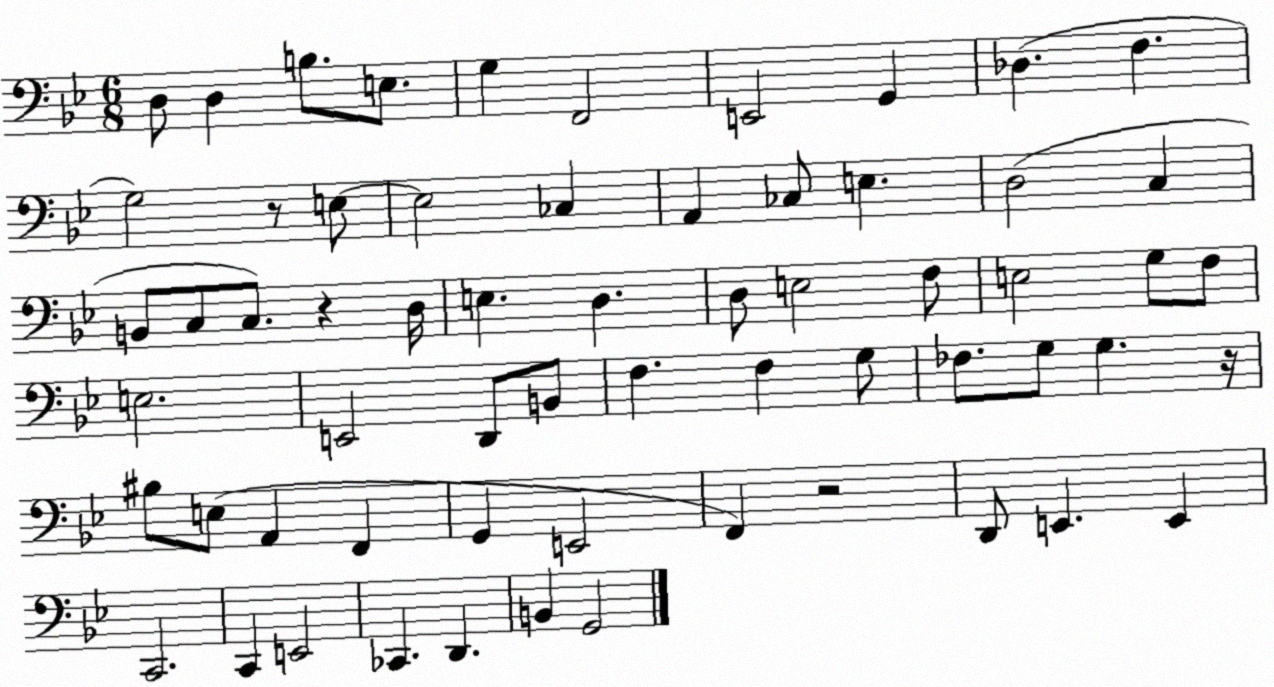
X:1
T:
M:6/8
L:1/8
K:Bb clef=bass
D, D,2 =B,3/2 =E,3/2 | G,2 F,,4 | =E,,4 G,,2 | (_D,3 F,3 |
G,4) z =E,- | =E,4 _C,2 | A,,2 _C, =E,3 | (D,4 C,2 |
=B,, C, C,3/2) z2 D,/2 | =E,3 D,3 | D, =E,4 F, | =E,4 G, F, |
=E,6 | =E,,4 D,, =B,, | F,3 F,2 G, | _F,3/2 G, G,3 z/2 |
^B, (=E, A,,2 F,,2 | G,,2 =E,,4 | F,,2) z4 | D,, =E,,3 =E,,2 |
C,,6 | C,,2 =E,,4 | _C,,3 D,,3 | =B,,2 G,,4 |]